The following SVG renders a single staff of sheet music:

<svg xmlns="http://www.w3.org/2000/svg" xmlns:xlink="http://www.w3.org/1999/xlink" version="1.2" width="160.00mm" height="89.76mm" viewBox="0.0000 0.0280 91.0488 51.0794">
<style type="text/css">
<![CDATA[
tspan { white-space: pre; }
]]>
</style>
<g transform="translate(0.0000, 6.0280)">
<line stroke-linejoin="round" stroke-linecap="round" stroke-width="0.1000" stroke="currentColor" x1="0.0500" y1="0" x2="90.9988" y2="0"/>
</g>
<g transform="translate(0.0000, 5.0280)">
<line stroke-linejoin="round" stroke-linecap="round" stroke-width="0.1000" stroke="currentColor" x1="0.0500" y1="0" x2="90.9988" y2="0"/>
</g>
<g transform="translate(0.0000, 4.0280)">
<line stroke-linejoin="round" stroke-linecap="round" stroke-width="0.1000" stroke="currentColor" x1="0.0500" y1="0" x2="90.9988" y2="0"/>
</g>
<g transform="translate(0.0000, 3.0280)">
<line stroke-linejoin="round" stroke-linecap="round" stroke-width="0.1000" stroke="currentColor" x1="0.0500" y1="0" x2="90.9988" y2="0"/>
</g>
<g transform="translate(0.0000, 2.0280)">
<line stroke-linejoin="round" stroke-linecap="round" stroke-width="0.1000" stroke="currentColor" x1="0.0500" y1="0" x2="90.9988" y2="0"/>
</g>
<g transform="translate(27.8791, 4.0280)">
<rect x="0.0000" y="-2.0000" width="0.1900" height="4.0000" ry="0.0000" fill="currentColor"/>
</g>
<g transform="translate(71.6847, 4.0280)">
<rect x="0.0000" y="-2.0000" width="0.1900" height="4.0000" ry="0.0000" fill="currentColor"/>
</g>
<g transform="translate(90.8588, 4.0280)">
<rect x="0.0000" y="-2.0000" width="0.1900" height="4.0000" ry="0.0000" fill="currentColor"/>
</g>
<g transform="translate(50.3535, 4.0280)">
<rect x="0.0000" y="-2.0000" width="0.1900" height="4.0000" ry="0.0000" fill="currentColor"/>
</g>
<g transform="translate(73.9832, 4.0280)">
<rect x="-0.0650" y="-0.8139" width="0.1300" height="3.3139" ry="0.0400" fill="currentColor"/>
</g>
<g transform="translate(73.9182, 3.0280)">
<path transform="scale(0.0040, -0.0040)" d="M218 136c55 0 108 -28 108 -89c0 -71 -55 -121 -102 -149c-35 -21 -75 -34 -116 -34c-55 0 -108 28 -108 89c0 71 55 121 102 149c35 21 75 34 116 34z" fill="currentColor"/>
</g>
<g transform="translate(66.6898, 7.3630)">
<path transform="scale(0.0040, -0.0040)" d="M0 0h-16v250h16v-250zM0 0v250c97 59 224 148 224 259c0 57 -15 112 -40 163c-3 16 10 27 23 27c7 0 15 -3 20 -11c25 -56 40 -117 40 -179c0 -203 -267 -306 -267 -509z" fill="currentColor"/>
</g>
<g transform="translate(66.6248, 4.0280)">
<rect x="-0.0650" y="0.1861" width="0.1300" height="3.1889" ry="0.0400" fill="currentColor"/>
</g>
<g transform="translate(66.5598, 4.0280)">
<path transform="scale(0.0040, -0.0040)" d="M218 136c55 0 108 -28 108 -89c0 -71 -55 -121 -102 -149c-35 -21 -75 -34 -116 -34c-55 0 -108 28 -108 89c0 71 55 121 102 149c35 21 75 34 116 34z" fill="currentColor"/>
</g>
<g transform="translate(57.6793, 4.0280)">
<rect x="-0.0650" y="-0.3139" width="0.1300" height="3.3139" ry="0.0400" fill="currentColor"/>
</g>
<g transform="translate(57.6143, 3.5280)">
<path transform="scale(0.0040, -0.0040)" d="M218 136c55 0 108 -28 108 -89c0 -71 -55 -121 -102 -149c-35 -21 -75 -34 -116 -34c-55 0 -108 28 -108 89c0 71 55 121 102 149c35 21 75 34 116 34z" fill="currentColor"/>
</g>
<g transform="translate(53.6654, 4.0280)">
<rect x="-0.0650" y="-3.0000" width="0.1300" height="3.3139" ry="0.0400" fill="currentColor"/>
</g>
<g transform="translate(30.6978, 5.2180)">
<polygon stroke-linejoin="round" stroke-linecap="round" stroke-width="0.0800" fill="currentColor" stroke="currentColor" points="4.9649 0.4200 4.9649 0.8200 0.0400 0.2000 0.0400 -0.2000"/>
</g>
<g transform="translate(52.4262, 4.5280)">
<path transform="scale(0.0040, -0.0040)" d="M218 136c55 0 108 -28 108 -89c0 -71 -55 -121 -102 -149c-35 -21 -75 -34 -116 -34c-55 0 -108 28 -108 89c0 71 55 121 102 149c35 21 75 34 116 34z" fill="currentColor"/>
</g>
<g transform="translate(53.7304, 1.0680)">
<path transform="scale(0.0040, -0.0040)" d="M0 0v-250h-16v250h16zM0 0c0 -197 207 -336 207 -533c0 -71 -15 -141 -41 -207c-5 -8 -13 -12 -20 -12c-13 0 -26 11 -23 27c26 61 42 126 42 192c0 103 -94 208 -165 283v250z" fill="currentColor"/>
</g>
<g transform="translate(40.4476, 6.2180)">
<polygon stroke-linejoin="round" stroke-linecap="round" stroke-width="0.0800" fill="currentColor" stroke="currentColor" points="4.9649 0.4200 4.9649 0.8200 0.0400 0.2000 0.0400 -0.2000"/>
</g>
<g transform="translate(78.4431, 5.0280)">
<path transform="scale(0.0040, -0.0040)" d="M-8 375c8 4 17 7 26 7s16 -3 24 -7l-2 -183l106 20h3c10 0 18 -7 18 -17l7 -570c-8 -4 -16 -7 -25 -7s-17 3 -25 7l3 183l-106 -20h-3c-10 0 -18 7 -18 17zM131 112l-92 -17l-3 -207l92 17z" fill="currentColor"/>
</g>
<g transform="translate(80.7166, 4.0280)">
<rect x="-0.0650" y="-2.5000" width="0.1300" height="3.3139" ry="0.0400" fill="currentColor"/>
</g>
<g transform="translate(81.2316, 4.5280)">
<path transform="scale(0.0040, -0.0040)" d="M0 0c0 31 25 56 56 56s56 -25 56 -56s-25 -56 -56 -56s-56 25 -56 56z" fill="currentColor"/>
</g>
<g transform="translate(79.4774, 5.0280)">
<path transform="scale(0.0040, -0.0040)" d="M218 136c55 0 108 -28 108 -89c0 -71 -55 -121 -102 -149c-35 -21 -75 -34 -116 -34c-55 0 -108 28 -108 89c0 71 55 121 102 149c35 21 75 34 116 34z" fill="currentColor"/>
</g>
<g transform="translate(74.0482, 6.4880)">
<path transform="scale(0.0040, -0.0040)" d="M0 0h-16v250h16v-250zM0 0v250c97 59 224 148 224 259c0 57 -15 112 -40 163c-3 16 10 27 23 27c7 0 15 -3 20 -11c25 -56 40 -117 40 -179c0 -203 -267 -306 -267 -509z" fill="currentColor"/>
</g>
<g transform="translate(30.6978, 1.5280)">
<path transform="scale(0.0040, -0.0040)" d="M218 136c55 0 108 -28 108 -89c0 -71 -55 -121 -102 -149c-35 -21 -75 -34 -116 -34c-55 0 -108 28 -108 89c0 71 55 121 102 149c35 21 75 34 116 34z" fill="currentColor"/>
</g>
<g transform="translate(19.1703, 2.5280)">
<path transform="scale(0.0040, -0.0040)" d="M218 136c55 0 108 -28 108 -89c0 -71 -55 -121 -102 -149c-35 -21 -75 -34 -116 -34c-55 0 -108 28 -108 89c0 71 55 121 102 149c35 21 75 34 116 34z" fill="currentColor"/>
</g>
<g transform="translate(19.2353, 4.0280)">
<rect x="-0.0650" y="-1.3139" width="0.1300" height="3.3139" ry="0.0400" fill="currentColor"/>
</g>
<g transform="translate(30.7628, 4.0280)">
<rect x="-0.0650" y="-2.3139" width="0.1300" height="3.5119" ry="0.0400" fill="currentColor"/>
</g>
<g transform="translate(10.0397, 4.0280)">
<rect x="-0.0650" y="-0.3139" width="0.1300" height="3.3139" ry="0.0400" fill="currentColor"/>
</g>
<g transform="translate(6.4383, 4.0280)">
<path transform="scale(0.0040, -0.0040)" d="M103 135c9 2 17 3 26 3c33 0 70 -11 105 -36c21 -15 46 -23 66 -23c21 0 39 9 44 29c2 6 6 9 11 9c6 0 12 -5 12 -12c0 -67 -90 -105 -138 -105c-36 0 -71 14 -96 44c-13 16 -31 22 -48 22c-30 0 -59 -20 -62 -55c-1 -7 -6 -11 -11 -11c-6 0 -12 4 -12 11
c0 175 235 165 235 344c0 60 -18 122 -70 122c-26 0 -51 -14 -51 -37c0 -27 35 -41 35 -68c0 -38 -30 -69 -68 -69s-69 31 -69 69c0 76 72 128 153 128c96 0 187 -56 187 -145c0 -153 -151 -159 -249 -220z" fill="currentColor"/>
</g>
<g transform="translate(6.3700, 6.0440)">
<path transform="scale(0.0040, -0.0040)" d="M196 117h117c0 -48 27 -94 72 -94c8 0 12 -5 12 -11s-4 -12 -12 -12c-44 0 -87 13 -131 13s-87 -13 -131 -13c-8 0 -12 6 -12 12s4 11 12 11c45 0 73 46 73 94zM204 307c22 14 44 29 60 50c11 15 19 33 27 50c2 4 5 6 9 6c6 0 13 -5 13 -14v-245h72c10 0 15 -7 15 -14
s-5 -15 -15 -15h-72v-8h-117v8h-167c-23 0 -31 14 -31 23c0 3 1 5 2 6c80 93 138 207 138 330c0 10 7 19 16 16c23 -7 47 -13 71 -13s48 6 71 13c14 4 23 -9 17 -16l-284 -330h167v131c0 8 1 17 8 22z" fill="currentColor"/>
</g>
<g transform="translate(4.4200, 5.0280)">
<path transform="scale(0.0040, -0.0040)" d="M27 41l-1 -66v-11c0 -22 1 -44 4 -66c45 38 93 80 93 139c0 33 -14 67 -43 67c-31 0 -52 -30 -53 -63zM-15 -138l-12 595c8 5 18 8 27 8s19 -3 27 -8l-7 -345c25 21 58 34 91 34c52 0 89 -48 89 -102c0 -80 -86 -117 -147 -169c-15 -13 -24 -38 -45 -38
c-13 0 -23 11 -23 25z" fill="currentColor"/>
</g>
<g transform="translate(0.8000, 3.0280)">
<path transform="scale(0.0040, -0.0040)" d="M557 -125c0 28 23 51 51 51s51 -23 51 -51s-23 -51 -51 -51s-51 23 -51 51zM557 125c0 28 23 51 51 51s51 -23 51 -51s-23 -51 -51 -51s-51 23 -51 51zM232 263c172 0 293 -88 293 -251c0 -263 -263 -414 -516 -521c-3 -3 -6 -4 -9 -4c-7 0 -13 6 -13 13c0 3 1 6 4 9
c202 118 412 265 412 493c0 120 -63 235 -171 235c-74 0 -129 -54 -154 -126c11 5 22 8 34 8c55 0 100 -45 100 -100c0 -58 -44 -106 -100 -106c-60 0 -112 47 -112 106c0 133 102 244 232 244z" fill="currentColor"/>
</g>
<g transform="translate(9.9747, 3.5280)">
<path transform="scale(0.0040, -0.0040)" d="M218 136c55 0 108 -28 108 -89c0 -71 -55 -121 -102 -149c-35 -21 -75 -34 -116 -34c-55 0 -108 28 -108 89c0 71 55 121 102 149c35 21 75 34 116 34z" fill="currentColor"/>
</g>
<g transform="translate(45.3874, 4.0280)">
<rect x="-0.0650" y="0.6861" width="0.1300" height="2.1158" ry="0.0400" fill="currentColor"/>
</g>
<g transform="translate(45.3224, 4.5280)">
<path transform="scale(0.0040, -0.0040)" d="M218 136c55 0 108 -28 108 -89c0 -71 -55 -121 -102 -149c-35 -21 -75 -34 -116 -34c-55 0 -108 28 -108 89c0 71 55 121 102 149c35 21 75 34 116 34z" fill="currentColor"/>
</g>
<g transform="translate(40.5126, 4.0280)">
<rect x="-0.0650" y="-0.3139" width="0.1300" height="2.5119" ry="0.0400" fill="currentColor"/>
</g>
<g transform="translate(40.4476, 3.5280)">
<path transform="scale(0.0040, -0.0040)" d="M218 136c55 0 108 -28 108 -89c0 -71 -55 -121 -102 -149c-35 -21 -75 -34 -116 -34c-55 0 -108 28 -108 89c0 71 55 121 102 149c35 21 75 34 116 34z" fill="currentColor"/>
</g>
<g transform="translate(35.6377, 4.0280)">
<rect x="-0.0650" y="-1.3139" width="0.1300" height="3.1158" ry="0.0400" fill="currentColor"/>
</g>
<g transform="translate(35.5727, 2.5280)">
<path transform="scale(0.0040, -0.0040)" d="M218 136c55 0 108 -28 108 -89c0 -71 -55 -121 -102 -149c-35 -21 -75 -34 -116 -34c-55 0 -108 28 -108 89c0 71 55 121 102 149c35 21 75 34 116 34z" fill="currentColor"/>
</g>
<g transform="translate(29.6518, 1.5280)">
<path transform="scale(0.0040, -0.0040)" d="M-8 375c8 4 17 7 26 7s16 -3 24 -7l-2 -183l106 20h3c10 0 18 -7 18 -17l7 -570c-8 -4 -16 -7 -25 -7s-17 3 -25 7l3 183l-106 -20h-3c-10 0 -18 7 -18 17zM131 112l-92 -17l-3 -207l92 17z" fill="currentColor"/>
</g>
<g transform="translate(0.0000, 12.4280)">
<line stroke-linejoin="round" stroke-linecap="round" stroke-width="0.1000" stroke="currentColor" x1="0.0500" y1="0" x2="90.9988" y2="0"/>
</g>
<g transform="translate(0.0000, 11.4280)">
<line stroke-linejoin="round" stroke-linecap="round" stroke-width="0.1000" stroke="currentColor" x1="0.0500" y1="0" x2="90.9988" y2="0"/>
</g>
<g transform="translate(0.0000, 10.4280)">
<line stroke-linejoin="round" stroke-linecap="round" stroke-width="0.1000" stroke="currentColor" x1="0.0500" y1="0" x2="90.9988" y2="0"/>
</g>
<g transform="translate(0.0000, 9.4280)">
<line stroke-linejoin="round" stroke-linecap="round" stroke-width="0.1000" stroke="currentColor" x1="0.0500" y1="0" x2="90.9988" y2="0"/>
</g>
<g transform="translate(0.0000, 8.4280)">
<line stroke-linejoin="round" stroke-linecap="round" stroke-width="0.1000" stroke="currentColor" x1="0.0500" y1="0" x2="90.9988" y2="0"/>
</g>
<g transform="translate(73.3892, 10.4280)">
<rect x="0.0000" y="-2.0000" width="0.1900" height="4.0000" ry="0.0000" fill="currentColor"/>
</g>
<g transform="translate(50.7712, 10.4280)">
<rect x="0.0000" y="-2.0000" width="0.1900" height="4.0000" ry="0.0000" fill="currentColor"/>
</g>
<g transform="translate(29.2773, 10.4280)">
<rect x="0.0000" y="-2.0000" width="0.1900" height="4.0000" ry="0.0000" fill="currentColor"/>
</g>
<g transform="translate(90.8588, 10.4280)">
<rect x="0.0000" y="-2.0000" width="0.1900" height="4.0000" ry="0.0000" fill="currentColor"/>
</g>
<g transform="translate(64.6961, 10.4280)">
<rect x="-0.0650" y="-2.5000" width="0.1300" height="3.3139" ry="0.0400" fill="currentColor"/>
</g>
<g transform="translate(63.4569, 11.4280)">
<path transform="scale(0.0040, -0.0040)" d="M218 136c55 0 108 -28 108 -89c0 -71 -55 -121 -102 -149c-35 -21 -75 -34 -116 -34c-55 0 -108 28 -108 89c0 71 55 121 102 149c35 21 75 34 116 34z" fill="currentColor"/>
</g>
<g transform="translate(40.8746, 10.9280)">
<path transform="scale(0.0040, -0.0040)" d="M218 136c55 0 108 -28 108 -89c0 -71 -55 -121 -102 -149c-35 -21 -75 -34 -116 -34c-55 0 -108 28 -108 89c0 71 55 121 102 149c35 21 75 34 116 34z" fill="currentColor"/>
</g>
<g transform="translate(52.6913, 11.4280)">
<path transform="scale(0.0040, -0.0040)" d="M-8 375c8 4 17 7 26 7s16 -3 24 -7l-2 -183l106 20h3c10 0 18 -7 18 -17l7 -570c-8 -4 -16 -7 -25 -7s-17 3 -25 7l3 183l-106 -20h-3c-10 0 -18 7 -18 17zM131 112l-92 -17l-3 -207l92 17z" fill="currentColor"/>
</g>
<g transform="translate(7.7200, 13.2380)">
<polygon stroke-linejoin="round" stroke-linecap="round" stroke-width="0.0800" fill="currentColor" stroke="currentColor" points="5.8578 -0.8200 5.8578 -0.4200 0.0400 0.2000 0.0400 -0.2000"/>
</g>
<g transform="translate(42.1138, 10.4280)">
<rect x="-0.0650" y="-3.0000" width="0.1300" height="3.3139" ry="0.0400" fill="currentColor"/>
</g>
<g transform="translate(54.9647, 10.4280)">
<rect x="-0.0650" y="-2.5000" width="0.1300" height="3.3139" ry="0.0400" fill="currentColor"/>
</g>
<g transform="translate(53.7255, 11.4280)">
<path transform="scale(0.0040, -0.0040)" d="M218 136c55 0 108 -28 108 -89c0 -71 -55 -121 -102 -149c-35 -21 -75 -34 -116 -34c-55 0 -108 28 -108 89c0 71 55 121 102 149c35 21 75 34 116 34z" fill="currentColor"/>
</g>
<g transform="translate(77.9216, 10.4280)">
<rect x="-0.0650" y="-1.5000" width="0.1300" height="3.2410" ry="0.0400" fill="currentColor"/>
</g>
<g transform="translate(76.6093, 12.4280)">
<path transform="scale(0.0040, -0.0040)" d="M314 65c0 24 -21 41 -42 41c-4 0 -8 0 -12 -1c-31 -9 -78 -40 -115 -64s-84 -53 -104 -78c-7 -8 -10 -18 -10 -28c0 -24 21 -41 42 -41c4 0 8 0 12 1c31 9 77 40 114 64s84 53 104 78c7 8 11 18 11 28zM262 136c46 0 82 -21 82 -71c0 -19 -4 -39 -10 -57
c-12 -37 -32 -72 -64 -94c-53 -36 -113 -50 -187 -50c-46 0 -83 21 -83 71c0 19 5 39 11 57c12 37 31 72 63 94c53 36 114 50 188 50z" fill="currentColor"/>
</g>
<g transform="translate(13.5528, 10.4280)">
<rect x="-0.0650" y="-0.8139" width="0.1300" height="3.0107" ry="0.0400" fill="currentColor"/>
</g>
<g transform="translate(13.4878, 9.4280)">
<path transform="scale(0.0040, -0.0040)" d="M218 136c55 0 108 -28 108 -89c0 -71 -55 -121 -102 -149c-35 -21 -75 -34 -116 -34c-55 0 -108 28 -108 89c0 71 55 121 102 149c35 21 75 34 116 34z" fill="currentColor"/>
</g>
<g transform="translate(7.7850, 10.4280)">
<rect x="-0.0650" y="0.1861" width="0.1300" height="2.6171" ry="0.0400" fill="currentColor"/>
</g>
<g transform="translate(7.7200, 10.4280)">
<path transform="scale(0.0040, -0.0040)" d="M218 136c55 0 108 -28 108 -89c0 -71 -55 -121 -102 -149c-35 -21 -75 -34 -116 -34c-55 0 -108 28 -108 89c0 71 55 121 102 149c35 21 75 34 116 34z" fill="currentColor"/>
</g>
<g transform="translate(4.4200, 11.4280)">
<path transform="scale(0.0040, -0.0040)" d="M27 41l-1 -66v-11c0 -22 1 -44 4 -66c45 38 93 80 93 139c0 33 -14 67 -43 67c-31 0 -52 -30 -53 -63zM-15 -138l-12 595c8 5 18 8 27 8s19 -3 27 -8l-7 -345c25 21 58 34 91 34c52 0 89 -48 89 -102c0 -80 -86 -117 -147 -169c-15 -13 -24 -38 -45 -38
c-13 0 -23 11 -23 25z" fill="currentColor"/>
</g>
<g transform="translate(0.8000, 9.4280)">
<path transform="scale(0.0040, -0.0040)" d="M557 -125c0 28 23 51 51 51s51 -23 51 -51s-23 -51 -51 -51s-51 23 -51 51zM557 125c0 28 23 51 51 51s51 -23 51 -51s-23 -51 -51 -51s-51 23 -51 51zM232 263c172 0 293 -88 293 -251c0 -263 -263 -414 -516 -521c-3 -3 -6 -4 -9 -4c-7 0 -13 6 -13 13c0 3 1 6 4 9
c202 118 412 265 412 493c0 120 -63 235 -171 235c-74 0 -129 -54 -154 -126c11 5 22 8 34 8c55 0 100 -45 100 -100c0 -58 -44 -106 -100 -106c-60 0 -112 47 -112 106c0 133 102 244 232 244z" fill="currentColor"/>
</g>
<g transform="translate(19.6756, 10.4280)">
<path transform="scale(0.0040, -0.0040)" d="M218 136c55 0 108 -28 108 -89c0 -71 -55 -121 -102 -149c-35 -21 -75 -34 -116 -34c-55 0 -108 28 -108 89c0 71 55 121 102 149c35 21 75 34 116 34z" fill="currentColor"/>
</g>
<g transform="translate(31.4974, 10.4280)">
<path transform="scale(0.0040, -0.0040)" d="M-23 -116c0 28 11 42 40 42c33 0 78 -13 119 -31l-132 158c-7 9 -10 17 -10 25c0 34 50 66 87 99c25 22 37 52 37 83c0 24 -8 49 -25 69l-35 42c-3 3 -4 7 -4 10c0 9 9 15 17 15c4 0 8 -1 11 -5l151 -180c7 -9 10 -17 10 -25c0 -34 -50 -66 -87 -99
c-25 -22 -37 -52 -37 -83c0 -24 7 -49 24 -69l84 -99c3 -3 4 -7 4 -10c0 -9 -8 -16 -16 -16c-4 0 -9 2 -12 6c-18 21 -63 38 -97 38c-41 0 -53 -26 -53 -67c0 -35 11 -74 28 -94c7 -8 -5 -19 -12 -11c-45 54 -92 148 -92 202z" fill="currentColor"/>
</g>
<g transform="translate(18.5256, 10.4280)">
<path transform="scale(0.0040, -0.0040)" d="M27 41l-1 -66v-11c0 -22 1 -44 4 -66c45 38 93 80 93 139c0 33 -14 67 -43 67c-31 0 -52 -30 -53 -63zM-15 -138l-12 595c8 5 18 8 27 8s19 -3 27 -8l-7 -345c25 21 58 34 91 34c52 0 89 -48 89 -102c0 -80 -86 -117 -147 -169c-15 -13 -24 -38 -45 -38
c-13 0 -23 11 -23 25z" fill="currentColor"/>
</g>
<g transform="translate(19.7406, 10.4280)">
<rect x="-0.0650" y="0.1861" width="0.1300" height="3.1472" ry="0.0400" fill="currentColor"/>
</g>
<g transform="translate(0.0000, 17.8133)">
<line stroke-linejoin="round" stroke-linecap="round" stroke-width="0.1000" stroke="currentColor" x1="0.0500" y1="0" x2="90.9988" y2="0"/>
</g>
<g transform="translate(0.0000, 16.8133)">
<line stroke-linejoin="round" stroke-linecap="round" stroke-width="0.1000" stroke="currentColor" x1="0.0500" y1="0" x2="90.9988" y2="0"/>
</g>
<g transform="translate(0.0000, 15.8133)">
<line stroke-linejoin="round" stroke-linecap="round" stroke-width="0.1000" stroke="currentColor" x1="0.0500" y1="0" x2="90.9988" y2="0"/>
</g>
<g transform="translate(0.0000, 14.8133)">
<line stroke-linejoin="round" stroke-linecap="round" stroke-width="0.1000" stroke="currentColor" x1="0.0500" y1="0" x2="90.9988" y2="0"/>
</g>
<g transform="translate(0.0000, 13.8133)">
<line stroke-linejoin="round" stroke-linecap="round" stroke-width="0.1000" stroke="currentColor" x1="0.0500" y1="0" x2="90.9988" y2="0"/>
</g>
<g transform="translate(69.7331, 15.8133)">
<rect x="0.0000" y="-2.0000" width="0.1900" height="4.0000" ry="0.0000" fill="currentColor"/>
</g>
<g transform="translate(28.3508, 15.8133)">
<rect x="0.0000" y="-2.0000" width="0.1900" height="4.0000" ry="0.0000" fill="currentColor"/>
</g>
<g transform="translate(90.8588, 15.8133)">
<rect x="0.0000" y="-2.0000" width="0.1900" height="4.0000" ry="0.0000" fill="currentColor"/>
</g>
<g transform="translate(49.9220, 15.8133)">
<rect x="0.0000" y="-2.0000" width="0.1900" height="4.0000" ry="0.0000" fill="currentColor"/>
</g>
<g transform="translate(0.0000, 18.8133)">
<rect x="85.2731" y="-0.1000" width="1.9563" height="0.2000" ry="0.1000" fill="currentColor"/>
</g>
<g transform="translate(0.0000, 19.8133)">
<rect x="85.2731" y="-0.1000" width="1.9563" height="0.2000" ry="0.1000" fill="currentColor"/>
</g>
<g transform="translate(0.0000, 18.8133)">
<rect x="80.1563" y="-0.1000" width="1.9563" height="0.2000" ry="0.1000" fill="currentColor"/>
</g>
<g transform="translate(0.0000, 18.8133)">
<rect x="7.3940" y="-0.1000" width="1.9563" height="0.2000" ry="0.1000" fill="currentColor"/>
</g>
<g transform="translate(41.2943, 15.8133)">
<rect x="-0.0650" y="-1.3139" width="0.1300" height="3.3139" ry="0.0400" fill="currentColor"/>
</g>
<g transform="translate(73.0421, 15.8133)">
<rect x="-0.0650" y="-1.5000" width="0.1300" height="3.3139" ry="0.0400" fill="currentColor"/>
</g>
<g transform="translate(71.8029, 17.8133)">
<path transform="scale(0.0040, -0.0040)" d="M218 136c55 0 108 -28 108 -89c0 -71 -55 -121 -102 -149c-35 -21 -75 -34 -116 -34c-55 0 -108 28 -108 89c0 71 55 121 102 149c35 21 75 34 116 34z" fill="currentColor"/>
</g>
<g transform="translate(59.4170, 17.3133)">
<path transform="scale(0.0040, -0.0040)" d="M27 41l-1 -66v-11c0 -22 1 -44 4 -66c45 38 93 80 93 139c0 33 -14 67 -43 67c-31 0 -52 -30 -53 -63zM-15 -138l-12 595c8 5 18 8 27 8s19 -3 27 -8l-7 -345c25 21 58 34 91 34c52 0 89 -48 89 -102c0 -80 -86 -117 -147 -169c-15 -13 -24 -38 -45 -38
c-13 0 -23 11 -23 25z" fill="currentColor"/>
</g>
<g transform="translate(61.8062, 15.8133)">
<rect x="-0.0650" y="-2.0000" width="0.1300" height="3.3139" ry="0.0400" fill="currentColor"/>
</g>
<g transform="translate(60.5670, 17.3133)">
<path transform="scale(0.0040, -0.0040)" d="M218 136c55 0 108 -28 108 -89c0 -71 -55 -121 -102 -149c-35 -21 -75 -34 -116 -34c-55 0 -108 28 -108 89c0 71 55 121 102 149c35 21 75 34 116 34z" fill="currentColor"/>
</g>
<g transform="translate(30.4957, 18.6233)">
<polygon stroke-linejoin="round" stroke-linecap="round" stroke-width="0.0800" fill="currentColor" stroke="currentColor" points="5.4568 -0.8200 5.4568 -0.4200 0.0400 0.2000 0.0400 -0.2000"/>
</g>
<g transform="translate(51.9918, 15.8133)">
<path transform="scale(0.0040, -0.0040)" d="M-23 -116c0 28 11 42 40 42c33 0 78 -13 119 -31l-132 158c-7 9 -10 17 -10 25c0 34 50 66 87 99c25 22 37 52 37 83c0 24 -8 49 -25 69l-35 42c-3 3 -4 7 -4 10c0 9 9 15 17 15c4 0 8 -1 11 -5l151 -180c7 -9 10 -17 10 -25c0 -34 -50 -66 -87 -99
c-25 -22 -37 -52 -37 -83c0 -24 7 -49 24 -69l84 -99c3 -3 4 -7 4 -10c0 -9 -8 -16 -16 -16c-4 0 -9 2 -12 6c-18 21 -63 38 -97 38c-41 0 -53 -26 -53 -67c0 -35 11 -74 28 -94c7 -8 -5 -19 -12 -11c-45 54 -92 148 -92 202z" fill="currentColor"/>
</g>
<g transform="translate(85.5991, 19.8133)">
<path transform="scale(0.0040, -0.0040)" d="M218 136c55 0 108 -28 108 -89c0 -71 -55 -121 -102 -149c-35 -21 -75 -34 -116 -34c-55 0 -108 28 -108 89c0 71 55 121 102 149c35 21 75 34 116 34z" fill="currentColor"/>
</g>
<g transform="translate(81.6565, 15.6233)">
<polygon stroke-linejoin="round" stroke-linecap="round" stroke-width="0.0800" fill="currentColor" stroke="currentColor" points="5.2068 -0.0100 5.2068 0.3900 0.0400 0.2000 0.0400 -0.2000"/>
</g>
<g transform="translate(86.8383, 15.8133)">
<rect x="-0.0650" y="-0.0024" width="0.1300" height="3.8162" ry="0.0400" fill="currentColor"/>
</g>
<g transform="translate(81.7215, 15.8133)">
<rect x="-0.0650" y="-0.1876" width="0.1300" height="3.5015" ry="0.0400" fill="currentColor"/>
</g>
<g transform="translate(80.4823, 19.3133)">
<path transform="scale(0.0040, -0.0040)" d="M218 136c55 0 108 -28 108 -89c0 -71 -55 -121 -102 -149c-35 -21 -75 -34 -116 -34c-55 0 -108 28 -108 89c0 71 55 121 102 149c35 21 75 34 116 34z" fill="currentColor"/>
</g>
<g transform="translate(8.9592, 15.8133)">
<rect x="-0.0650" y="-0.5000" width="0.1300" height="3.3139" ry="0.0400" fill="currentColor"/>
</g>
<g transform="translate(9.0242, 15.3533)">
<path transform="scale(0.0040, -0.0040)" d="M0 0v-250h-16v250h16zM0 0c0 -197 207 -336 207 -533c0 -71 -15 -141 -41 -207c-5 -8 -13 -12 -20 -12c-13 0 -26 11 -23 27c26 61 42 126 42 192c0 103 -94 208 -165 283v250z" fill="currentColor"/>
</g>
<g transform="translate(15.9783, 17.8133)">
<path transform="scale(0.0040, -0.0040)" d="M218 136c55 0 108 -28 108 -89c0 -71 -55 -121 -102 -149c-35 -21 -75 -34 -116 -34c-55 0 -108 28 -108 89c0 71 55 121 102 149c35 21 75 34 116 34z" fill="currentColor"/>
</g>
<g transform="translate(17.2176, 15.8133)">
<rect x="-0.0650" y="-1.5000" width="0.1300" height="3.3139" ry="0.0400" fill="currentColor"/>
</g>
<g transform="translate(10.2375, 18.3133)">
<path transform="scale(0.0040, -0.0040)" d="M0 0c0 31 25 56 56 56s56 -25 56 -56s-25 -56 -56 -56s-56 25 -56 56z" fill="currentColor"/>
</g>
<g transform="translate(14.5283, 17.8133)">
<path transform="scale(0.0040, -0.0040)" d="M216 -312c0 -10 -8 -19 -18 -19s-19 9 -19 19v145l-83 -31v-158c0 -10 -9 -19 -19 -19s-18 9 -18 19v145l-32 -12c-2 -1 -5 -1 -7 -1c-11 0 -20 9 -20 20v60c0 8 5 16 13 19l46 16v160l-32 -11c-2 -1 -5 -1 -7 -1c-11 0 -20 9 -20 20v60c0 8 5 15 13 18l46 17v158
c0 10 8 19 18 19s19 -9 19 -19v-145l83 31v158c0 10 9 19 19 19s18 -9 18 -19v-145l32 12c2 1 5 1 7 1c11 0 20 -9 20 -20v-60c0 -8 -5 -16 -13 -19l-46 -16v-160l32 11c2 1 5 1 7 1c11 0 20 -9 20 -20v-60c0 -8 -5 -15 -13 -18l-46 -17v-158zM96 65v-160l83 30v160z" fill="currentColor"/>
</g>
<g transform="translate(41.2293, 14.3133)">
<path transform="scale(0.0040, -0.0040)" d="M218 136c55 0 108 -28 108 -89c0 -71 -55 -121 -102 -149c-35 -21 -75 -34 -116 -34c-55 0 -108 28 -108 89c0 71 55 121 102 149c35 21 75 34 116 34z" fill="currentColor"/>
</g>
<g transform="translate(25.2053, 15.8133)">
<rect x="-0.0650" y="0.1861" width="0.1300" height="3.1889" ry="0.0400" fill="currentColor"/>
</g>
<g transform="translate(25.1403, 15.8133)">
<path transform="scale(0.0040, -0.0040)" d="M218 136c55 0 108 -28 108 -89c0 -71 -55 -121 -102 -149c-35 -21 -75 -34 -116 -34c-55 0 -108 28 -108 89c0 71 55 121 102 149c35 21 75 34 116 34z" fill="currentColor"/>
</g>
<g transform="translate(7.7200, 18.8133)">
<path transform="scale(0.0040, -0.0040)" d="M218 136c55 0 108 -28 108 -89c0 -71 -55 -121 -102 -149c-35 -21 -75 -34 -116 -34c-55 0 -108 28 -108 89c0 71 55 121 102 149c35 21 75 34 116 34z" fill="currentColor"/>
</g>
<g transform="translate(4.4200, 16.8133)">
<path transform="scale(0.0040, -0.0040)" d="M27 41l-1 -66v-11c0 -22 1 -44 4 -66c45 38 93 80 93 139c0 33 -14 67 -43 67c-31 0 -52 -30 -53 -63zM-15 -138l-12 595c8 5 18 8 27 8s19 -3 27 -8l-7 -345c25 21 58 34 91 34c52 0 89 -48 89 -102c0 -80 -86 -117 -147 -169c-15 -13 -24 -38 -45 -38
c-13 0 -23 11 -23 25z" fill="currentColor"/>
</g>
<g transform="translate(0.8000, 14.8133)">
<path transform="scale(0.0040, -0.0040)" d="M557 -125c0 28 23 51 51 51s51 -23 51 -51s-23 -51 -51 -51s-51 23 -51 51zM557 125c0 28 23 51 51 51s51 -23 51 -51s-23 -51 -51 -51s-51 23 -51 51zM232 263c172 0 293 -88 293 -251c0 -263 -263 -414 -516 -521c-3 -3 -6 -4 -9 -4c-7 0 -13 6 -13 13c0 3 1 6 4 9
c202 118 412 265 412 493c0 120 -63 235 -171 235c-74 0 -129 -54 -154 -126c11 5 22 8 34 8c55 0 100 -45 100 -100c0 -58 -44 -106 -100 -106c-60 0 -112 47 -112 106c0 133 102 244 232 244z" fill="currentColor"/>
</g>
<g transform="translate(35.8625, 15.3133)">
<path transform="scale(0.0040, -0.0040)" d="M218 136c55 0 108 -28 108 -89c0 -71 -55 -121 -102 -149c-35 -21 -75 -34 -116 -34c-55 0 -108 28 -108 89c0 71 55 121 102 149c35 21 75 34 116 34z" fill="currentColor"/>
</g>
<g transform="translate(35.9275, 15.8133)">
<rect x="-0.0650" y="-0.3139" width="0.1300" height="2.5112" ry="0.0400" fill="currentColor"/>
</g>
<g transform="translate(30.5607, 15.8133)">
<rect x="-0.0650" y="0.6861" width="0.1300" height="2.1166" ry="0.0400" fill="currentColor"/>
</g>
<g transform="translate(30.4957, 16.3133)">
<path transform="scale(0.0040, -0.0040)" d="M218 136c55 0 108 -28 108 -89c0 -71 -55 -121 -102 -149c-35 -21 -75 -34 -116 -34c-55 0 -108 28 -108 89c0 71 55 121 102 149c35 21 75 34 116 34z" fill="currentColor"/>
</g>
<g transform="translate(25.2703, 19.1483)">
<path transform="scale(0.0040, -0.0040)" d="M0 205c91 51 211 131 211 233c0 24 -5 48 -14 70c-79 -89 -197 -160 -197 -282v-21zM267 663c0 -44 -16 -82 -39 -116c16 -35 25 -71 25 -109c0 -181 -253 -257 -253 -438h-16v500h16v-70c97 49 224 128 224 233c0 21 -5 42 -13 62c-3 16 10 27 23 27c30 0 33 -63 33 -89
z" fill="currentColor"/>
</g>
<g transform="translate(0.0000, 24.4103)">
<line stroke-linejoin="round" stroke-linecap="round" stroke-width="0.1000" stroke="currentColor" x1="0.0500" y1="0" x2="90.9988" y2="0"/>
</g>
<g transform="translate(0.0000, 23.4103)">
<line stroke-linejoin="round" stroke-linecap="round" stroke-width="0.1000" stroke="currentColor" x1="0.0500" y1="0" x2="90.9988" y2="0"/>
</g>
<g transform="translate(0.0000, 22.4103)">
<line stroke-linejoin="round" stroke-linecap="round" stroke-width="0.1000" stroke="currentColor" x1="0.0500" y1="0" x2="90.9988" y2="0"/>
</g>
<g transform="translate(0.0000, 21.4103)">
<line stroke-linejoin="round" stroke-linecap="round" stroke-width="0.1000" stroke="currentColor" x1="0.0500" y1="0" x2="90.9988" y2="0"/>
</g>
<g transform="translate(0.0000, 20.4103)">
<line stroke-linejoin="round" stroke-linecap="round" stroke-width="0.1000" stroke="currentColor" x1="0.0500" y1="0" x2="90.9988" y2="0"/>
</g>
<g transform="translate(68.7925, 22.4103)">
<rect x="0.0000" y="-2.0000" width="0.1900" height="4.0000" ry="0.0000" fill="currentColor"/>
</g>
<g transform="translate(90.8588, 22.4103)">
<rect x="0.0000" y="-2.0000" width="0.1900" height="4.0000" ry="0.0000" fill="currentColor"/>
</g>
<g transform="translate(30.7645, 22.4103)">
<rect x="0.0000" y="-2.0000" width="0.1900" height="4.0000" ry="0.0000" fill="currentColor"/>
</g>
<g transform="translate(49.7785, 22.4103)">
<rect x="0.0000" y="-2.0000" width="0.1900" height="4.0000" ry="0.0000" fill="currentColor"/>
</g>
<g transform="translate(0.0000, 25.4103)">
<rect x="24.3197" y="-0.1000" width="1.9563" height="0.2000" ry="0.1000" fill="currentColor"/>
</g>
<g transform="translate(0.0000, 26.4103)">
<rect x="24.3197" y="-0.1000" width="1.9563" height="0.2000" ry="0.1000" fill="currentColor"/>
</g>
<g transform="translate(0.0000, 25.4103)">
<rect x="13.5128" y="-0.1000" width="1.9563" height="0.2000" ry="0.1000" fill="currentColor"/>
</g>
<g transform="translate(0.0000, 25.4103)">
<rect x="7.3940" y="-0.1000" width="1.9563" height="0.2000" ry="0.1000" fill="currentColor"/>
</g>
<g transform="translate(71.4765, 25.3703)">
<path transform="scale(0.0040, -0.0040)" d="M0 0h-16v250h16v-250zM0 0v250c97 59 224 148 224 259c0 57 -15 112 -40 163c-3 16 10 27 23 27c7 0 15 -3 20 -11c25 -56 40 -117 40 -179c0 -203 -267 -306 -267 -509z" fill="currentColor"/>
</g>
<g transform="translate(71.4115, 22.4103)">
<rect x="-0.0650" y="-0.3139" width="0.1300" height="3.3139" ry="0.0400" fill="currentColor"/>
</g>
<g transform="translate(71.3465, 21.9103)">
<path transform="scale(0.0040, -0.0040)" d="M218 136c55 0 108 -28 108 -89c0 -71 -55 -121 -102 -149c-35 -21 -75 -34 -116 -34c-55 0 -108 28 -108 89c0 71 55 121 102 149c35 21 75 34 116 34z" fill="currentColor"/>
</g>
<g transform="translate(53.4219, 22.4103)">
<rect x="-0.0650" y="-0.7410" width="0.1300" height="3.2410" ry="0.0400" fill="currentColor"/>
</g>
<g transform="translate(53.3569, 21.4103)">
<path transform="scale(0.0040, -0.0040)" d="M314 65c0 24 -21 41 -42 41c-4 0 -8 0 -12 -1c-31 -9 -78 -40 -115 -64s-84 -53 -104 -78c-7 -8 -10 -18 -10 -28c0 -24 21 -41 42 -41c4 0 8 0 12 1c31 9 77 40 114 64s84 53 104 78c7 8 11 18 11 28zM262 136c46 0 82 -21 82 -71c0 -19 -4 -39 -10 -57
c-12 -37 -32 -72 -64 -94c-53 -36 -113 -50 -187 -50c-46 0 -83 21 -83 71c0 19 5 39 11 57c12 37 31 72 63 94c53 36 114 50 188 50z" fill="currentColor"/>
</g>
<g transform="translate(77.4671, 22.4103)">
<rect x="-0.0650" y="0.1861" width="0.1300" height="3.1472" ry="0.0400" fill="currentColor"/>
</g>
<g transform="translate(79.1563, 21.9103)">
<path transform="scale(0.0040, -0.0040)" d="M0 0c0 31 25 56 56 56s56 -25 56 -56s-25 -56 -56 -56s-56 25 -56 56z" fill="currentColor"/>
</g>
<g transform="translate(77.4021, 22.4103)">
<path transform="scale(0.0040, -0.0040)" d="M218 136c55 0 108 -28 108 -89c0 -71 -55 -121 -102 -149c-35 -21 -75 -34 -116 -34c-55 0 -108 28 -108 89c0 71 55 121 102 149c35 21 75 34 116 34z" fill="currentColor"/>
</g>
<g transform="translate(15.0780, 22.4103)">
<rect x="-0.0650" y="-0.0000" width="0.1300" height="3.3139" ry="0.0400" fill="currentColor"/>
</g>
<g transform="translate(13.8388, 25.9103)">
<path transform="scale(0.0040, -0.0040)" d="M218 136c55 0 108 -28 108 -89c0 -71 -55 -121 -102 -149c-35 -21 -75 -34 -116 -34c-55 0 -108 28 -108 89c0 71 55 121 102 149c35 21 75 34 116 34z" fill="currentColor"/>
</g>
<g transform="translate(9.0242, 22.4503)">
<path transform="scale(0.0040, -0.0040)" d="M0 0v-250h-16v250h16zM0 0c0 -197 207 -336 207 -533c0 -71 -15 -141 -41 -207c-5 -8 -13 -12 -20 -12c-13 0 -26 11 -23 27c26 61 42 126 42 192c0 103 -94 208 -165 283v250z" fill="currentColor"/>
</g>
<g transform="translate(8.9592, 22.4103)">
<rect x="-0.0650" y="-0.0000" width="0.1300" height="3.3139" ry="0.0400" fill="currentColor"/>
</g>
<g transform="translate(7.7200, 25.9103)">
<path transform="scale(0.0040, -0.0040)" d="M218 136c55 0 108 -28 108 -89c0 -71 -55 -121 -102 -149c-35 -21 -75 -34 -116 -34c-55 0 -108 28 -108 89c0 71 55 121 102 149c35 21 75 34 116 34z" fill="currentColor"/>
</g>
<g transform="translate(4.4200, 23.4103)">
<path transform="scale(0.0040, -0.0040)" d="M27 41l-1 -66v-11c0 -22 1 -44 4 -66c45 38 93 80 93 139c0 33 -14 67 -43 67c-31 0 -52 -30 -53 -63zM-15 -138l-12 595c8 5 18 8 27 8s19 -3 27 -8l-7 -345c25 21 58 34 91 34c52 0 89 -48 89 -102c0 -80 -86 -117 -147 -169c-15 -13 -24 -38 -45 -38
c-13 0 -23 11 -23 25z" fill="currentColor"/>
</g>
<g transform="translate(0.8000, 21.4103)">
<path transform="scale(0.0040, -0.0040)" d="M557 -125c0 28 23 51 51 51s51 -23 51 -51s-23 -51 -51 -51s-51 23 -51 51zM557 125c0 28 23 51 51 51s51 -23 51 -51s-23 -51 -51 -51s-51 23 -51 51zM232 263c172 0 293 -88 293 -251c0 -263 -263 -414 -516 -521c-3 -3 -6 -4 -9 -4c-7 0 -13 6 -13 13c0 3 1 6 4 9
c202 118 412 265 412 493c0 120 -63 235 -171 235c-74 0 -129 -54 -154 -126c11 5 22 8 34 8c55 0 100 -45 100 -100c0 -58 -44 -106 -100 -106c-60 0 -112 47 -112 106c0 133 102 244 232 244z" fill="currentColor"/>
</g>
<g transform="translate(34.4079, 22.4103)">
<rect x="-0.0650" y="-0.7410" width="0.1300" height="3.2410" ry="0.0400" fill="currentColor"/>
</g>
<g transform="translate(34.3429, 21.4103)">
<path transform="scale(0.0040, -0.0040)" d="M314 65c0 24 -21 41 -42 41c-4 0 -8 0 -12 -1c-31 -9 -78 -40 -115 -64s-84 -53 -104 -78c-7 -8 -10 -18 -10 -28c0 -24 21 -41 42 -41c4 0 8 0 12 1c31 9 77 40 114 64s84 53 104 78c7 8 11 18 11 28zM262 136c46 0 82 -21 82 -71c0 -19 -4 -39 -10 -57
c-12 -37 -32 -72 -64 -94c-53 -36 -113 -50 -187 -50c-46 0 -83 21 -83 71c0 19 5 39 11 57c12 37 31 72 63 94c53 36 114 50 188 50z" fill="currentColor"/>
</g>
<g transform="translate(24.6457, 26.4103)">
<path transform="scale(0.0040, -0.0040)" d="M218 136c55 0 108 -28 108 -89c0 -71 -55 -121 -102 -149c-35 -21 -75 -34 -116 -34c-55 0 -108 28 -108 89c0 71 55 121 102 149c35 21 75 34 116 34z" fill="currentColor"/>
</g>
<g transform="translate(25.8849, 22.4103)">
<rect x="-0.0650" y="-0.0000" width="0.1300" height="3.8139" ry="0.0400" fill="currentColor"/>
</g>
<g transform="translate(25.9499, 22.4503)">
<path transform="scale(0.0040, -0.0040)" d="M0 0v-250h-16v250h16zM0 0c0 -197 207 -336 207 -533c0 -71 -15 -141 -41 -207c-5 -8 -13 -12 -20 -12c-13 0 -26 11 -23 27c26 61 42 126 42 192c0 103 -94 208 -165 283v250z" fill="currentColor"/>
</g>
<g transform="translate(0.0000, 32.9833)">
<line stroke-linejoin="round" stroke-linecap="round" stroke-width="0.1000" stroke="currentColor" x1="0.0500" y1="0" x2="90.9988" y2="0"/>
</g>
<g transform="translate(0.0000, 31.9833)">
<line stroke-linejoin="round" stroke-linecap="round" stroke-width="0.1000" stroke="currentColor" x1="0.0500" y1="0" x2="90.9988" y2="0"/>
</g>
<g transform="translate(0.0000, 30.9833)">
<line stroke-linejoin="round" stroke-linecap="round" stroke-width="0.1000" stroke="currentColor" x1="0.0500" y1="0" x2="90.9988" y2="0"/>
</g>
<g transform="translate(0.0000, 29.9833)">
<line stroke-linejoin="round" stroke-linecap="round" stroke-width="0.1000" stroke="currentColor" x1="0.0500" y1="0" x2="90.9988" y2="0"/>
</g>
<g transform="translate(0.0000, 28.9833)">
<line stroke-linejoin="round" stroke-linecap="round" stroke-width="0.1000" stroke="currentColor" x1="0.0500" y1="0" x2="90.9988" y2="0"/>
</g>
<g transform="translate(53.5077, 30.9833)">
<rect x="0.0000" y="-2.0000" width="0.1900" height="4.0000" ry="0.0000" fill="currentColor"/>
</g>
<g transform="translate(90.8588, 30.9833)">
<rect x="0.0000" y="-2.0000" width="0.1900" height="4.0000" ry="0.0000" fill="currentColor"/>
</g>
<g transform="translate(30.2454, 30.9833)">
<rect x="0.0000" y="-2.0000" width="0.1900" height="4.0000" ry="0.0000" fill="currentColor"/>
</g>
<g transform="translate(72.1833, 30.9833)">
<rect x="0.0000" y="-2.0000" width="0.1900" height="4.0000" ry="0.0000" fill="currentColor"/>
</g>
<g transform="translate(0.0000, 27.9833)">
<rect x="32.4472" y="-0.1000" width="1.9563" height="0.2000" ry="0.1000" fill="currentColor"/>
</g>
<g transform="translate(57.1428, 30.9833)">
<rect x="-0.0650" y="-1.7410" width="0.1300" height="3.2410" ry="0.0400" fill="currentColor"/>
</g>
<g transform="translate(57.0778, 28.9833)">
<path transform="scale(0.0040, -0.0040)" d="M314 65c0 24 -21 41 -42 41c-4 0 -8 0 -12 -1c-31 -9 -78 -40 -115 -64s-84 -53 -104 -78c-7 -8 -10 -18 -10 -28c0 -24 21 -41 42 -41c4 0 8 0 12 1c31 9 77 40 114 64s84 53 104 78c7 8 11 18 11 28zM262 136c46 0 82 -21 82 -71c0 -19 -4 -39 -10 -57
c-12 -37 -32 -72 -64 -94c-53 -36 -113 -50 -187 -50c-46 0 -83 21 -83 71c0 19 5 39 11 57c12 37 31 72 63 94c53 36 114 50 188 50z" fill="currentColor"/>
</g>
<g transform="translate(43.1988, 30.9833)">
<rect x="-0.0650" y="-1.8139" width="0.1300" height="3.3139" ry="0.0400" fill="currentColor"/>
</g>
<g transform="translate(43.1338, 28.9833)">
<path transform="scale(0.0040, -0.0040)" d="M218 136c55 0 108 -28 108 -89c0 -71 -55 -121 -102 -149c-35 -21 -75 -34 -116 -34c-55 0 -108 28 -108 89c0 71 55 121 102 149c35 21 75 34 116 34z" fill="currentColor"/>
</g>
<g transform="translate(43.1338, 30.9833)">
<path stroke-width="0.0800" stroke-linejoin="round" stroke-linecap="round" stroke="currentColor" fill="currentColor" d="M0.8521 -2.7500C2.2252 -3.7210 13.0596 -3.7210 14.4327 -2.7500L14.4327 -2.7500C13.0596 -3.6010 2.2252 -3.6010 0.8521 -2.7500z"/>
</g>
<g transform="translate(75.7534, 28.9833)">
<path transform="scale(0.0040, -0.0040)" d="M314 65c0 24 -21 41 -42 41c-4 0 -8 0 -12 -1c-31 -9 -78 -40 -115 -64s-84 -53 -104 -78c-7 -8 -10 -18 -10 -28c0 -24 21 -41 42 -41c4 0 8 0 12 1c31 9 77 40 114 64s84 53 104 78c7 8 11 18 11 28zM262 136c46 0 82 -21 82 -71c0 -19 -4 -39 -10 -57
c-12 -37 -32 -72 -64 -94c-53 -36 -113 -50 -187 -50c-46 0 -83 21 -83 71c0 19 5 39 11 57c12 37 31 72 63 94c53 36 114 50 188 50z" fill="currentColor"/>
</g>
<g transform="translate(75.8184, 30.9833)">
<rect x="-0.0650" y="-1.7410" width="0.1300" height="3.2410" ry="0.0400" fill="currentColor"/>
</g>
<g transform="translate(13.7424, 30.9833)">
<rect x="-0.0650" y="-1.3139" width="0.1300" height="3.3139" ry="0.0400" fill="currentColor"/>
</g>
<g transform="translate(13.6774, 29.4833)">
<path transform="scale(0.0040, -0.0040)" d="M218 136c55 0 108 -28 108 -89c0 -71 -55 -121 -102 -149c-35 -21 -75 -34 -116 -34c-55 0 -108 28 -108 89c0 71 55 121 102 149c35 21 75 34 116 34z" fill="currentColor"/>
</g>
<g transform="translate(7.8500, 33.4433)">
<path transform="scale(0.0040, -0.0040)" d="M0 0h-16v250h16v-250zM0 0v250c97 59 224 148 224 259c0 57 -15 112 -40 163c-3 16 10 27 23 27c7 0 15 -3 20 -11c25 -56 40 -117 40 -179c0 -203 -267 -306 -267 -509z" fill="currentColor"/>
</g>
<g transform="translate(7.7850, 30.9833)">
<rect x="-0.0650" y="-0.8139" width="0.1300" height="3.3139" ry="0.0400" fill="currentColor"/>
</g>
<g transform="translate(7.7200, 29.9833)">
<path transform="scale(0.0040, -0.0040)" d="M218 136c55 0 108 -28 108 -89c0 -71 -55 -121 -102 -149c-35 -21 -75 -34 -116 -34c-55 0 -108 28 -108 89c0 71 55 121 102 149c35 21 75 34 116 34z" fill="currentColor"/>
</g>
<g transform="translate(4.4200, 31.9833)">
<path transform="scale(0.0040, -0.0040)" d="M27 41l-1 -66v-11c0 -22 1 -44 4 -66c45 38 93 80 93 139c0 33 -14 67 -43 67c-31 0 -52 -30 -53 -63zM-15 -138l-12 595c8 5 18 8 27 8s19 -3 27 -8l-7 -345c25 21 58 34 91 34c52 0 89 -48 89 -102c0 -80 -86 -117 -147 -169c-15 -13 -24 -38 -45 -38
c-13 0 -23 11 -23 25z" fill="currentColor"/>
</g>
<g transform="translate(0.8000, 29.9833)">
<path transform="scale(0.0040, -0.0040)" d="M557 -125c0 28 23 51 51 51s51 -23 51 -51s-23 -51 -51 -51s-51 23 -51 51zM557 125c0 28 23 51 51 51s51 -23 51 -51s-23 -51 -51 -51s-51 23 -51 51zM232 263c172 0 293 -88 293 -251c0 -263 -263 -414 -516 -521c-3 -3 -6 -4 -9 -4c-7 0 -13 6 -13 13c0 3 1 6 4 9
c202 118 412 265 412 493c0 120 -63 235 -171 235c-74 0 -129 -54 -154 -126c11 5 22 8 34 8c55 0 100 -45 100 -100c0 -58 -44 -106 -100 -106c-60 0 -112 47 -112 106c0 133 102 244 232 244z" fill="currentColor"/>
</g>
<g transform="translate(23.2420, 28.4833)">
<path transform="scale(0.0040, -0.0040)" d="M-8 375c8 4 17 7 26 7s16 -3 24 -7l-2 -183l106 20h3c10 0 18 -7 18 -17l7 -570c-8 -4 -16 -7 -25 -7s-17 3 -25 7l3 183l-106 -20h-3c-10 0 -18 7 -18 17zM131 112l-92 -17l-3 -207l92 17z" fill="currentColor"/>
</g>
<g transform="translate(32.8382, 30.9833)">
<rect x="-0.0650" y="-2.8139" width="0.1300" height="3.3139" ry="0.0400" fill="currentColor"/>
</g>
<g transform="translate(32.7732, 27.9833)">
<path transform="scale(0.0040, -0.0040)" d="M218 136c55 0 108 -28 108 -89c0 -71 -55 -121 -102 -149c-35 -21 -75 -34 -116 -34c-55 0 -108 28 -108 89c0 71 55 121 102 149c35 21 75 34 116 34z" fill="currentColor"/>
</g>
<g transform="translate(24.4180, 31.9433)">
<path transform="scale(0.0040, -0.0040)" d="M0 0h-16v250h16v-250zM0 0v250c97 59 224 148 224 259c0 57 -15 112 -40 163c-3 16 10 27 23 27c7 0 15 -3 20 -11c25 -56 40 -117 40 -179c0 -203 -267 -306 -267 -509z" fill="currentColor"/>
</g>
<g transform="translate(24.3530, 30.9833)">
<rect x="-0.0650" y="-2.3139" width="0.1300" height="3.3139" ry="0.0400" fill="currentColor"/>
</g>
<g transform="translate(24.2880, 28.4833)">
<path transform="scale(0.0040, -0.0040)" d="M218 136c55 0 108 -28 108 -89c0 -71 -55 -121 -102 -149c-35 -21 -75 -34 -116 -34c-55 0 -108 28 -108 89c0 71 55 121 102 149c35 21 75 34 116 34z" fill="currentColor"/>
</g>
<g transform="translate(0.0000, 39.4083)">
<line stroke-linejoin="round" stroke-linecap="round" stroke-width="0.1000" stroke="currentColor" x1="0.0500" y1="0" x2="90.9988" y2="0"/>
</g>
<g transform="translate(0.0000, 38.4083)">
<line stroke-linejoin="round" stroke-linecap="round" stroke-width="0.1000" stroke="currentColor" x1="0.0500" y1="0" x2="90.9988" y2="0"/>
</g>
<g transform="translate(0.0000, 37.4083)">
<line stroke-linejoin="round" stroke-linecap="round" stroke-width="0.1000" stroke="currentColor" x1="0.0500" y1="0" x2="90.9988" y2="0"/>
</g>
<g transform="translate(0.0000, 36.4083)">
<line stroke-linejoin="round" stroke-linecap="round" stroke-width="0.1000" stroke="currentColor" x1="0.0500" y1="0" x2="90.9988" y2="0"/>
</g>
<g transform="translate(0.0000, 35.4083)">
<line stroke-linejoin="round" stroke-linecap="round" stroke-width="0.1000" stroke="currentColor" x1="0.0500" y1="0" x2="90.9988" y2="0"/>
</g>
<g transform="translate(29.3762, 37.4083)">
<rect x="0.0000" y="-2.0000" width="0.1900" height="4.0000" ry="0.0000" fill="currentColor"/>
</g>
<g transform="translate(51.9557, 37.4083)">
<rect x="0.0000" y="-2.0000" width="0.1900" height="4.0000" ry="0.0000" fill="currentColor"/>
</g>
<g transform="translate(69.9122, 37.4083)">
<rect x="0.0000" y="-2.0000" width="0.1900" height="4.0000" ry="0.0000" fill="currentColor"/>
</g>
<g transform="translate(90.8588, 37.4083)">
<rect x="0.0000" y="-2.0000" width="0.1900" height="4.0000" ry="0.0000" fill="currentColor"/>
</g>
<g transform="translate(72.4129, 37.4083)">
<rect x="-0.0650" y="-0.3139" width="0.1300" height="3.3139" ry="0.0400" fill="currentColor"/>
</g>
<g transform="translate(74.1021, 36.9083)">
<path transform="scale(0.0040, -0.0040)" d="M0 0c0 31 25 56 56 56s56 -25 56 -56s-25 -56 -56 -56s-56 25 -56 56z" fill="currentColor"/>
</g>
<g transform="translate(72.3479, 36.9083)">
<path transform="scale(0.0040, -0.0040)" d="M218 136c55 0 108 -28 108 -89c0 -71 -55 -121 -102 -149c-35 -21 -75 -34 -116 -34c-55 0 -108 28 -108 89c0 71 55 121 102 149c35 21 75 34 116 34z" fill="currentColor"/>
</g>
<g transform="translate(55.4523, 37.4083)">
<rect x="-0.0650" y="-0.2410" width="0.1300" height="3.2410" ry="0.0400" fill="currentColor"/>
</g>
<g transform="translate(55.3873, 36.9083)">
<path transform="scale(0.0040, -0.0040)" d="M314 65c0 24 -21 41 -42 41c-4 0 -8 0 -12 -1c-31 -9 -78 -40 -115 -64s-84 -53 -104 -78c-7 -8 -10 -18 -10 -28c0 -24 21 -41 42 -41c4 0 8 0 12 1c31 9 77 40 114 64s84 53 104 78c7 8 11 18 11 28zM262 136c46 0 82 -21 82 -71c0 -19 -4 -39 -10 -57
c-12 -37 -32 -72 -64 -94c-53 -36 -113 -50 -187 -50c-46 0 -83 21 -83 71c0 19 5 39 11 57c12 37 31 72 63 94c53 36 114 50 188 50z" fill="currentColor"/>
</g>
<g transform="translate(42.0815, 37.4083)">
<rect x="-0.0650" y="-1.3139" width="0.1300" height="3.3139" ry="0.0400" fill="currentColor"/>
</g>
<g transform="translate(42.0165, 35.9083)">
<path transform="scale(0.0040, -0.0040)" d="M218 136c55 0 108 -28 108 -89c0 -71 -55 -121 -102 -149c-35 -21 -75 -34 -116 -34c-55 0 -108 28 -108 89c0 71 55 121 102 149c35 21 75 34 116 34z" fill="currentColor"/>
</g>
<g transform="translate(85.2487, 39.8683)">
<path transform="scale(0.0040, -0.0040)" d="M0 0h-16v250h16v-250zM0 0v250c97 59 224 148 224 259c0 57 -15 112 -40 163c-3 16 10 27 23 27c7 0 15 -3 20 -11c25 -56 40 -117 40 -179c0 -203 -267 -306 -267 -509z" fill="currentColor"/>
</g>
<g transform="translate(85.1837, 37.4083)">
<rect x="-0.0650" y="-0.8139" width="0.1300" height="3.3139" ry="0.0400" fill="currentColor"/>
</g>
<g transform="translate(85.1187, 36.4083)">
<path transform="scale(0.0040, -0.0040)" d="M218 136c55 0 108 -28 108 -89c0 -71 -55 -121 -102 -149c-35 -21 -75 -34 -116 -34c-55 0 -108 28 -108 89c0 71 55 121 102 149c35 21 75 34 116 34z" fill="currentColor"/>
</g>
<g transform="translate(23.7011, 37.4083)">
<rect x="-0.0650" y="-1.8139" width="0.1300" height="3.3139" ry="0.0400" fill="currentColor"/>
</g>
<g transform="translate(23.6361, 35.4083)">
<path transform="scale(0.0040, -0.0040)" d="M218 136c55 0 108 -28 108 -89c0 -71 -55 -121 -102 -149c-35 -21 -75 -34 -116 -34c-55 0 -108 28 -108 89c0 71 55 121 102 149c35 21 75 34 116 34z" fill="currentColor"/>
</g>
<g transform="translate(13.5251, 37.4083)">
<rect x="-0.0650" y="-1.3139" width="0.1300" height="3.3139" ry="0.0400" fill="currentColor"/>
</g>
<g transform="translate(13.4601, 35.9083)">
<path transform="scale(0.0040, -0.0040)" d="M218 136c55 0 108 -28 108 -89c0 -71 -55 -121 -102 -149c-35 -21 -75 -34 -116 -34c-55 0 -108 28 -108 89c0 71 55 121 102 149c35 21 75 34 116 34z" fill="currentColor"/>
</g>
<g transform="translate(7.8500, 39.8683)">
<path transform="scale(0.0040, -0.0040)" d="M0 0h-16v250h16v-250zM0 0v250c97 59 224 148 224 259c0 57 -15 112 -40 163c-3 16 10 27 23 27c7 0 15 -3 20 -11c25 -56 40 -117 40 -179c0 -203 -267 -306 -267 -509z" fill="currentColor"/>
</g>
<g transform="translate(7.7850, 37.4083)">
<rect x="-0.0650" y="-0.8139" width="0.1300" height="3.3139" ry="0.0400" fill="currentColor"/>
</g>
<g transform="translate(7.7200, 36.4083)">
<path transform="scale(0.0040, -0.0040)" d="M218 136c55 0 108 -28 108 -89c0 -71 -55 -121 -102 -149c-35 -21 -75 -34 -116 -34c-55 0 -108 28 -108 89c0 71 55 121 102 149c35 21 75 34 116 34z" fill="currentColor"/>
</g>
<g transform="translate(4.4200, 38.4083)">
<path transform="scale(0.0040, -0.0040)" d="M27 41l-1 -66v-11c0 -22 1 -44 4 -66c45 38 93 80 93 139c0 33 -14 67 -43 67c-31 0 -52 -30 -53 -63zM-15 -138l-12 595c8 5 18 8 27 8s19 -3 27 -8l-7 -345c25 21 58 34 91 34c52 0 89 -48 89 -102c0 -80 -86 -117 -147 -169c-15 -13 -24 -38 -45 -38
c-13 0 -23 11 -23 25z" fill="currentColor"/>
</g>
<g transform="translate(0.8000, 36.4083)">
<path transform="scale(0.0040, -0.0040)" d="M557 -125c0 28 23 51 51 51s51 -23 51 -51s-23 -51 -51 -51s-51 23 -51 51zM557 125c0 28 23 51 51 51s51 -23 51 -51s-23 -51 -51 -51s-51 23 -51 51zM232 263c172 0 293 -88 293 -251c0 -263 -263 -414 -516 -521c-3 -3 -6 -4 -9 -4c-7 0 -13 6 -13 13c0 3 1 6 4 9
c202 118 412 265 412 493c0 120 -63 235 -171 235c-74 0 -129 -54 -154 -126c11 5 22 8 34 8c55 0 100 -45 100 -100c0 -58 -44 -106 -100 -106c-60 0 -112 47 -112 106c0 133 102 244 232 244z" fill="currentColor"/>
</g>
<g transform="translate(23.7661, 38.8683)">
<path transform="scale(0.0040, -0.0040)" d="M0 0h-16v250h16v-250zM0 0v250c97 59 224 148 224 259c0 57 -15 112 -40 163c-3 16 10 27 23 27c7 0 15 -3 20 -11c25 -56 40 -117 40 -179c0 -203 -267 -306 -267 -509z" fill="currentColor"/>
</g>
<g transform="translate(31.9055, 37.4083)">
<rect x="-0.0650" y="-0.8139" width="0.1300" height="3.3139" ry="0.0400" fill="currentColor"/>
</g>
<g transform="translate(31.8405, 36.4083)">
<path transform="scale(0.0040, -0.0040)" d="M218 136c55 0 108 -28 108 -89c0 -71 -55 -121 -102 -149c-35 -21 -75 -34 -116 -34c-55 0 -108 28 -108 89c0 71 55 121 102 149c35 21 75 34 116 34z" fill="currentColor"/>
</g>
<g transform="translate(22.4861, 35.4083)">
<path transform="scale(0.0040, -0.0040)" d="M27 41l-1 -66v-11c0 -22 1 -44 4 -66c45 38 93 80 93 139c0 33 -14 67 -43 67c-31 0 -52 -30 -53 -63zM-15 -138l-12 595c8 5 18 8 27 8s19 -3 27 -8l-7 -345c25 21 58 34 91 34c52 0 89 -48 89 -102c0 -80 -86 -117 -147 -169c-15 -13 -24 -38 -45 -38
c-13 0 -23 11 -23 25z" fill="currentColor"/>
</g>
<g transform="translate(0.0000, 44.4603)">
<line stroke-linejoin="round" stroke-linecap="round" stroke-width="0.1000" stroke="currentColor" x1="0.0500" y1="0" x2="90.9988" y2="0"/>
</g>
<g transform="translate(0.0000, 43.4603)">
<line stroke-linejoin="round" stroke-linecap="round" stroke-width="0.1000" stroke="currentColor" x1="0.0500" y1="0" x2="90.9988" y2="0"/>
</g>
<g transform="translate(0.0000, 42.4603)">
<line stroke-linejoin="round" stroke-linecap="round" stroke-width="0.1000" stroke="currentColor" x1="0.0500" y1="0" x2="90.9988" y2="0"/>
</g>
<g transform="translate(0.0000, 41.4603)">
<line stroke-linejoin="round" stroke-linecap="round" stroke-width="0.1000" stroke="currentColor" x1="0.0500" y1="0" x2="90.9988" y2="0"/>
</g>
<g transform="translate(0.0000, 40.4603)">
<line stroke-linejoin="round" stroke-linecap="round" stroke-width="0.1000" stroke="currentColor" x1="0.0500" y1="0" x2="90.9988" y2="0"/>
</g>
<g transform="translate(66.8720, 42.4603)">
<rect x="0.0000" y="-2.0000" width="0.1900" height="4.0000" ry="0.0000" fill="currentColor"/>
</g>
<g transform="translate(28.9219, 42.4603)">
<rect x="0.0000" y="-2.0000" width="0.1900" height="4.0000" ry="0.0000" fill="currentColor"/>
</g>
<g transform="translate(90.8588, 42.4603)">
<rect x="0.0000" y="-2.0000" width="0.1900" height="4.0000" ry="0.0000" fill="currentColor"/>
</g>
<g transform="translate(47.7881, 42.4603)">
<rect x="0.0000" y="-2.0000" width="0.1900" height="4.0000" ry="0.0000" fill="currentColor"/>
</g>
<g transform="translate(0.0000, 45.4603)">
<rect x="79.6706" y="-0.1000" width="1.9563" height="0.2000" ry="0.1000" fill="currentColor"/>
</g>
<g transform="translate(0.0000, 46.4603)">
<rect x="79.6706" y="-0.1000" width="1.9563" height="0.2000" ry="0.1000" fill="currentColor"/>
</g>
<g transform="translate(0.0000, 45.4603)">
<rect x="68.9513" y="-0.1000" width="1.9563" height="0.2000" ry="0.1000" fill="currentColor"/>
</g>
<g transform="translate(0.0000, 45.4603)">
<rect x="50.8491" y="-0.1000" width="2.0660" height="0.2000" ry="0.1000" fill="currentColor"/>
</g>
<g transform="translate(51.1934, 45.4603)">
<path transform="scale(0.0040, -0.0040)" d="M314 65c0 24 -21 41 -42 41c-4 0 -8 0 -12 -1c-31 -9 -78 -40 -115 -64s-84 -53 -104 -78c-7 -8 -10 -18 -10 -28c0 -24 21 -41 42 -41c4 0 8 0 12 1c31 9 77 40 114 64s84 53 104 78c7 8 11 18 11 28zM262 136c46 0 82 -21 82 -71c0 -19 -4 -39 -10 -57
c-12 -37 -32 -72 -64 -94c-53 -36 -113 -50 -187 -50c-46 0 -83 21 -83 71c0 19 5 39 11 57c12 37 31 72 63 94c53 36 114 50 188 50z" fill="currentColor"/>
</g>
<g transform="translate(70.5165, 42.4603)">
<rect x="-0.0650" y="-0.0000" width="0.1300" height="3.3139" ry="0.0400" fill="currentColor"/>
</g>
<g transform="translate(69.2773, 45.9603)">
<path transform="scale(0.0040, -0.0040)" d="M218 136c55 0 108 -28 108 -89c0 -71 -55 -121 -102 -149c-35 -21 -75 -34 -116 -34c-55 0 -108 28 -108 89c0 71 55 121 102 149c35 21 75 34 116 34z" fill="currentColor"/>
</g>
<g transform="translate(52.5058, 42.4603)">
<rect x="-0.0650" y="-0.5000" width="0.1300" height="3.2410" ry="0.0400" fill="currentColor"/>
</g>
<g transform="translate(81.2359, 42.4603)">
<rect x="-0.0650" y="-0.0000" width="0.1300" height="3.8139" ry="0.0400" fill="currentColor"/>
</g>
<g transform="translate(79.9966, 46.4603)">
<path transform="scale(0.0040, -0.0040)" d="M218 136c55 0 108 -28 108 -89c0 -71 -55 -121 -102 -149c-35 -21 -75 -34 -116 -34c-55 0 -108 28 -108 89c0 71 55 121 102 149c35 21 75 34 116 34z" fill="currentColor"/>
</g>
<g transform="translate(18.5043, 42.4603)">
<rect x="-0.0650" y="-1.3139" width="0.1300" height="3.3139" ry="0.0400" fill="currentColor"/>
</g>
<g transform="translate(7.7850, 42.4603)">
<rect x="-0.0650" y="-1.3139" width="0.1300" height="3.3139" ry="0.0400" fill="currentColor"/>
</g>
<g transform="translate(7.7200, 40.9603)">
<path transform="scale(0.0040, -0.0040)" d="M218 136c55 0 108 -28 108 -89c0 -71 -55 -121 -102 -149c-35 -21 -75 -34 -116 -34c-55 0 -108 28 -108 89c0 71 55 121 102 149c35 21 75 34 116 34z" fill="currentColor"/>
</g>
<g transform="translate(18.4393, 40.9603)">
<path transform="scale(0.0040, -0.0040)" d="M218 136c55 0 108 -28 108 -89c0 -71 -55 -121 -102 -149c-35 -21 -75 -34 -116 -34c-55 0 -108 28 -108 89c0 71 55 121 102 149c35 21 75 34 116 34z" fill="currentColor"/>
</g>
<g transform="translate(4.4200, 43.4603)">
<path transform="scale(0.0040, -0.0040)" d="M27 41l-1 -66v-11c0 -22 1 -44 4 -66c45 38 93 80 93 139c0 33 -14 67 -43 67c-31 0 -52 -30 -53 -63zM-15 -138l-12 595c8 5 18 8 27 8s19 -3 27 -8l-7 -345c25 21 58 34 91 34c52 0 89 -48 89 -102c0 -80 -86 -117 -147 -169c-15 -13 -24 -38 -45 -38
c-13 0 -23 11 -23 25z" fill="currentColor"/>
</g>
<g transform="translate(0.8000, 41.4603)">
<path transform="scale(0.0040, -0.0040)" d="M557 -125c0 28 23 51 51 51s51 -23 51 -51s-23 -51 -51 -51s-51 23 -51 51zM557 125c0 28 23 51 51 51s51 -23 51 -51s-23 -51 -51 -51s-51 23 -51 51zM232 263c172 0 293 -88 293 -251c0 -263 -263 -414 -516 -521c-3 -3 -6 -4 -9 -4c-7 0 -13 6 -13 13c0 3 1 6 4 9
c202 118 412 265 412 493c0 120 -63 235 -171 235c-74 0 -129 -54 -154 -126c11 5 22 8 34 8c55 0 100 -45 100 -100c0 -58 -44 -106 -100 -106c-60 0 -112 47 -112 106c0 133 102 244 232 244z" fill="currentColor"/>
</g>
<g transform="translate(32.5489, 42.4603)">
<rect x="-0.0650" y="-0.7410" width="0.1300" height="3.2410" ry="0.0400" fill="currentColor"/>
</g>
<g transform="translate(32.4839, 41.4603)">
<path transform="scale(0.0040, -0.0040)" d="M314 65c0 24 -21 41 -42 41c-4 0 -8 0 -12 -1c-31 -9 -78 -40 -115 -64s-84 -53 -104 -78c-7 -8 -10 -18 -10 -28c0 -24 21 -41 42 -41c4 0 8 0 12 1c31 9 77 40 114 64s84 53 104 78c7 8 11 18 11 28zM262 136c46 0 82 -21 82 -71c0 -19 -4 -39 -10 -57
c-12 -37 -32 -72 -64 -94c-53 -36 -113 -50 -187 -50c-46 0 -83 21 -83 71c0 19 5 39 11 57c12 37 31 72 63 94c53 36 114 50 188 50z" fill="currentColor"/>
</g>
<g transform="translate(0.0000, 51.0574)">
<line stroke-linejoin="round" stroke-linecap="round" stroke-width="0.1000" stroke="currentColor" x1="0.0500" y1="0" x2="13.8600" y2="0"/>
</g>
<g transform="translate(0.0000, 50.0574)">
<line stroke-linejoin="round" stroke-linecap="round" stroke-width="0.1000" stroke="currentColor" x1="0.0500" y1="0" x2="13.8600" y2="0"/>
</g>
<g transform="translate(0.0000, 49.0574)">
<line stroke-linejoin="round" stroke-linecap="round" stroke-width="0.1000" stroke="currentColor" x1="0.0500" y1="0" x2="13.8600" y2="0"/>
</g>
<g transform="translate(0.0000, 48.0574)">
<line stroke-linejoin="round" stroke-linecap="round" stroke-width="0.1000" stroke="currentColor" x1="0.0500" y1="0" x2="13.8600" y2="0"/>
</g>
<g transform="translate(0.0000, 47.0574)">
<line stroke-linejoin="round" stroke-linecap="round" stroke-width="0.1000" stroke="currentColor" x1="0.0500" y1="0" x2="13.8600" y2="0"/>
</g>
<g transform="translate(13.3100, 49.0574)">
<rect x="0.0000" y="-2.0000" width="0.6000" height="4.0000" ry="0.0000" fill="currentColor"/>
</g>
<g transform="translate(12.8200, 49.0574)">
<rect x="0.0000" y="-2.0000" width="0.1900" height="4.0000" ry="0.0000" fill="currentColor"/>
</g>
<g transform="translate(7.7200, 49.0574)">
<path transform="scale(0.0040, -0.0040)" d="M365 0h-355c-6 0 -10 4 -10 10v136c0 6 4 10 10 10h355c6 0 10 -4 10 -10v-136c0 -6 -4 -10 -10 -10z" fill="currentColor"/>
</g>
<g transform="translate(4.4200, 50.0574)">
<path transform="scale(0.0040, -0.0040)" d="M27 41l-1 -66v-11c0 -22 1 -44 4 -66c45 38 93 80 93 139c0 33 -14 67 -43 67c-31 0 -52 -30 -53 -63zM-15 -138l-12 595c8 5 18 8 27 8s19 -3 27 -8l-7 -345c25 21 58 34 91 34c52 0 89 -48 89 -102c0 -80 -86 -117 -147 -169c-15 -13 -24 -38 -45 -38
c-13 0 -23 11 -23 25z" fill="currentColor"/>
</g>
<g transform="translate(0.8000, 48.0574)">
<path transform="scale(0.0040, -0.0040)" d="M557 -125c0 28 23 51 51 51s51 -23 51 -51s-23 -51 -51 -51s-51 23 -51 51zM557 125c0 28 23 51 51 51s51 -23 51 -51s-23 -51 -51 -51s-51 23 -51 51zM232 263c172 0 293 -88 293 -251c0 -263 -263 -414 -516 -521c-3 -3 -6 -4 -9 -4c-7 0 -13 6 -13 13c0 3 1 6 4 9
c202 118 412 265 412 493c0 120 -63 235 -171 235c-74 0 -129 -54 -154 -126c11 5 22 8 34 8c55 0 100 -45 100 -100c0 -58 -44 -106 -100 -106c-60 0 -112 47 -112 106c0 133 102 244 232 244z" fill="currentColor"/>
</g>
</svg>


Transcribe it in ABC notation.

X:1
T:
M:2/4
L:1/8
K:F clef=bass
E,2 G,2 | =B, G, E, C, | C, E,2 D, | F, =B,,3 |
D, F, _D,2 | z2 C,2 | =B,,2 =B,,2 | G,,4 |
E,,3/2 ^G,,2 D,/2 | C, E, G,2 | z2 _A,,2 | G,,2 D,, C,, |
D,, D,,2 C,, | F,4 | F,4 | E, D,3 |
F, G,2 =B, | C2 A,2- | A,4 | A,4 |
F, G,2 _A, | F,2 G,2 | E,4 | E,3 F, |
G,2 G,2 | F,4 | E,,4 | D,,2 C,,2 |
z4 |]